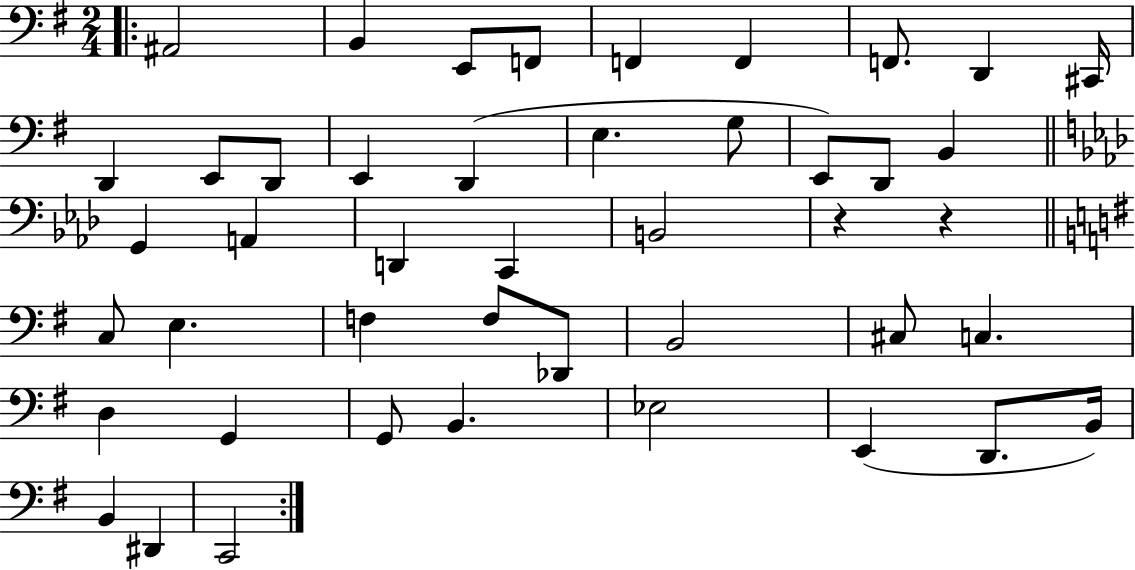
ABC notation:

X:1
T:
M:2/4
L:1/8
K:G clef=bass
|: ^A,,4 | B,,2 E,, =F,, | =F,,2 =F,,2 | =F,,3/2 D,,2 ^C,,/2 |
D,,2 E,, D,, | E,,2 (D,,2 | E,3 G, | E,,) D,, B,,2 ||
K:Ab clef=bass
G,,2 =A,,2 | =D,,2 C,,2 | =B,,4 | z2 z2 ||
K:G clef=bass
C, E,3 | =F,2 =F, _D,, | B,,4 | ^C, =C,3 |
D,2 G,,2 | G,, B,,3 | _E,4 | (E,,2 D,,3/2 B,,/2) |
B,,2 ^D,,2 | C,,4 :|